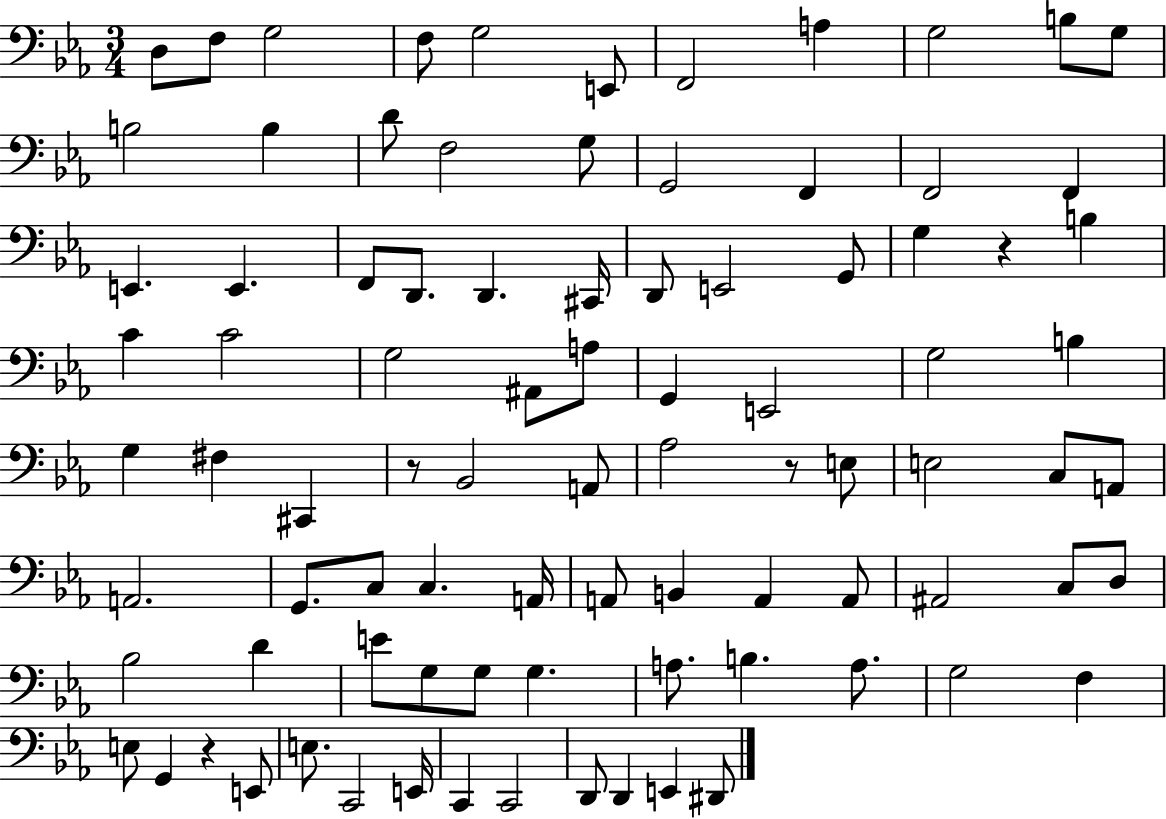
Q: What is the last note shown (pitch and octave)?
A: D#2